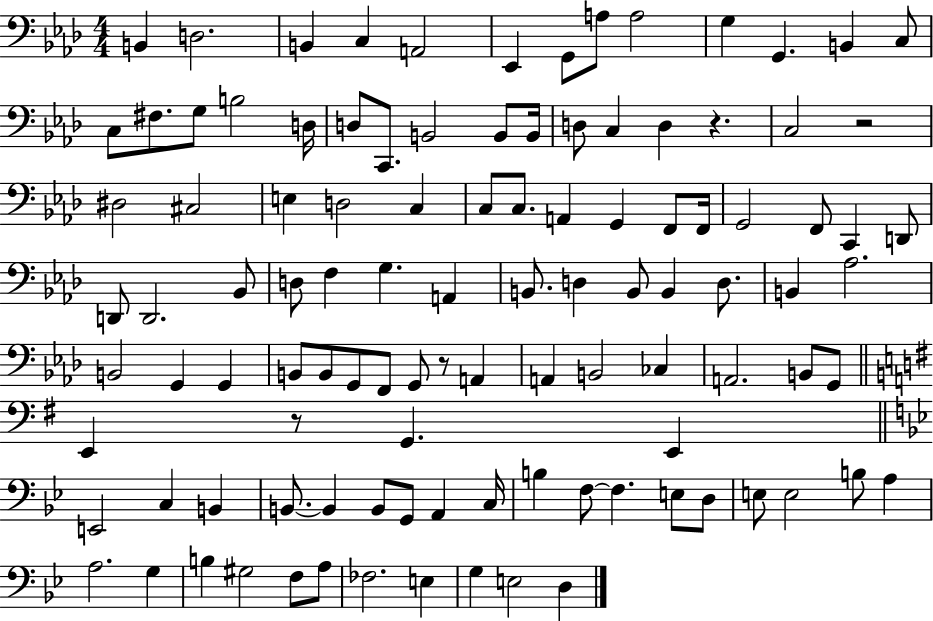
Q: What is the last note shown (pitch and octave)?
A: D3